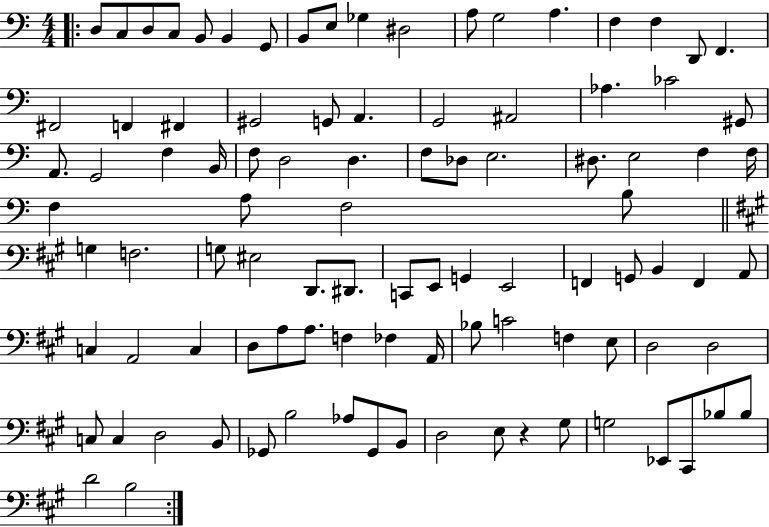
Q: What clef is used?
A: bass